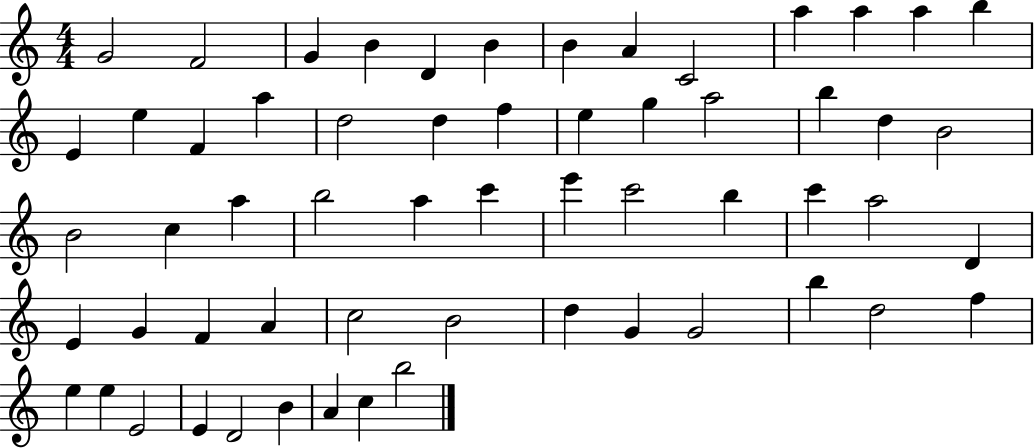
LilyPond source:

{
  \clef treble
  \numericTimeSignature
  \time 4/4
  \key c \major
  g'2 f'2 | g'4 b'4 d'4 b'4 | b'4 a'4 c'2 | a''4 a''4 a''4 b''4 | \break e'4 e''4 f'4 a''4 | d''2 d''4 f''4 | e''4 g''4 a''2 | b''4 d''4 b'2 | \break b'2 c''4 a''4 | b''2 a''4 c'''4 | e'''4 c'''2 b''4 | c'''4 a''2 d'4 | \break e'4 g'4 f'4 a'4 | c''2 b'2 | d''4 g'4 g'2 | b''4 d''2 f''4 | \break e''4 e''4 e'2 | e'4 d'2 b'4 | a'4 c''4 b''2 | \bar "|."
}